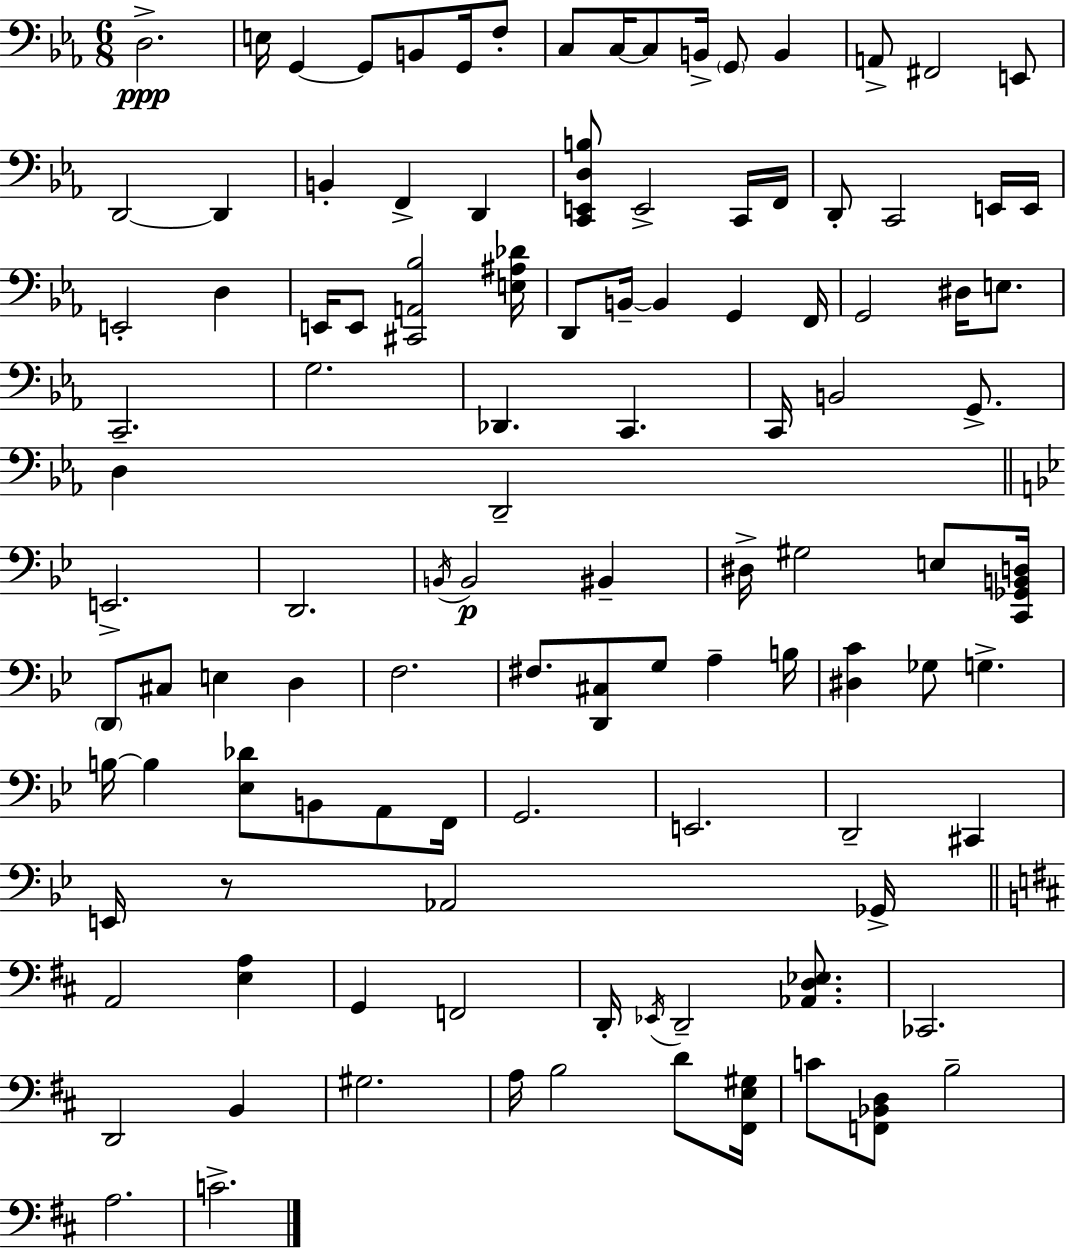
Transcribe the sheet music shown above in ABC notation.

X:1
T:
M:6/8
L:1/8
K:Eb clef=bass
!ppp!!accent!D,6 | =E,/2 G,,2- G,, =B,, G,,/2 .F, | C, C,/2- C, !accent!=B,,/2 G,, =B,,2 | !accent!=A,, ^F,,4 =E,, |
D,,4- D,,2 | .=B,,2 !accent!F,,2 D,,2 | [C,,=E,,D,=B,] !accent!=E,,4 C,,/2 F,,/2 | .D,, C,,4 =E,,/2 =E,,/2 |
.=E,,4 D,2 | =E,,/2 =E,, [^C,,=A,,B,]4 [=E,^A,_D]/2 | D,, !tenuto!=B,,/2- =B,,2 G,,2 F,,/2 | G,,4 ^D,/2 =E,3/2 |
!tenuto!C,,6 | G,6 | _D,,3 C,,3 | C,,/2 =B,,4 !accent!G,,3/2 |
D,2 !tenuto!D,,4 ||
K:Bb clef=bass
!accent!=E,,6 | D,,6 | {/=B,,/2} !p!=B,,4 !tenuto!^B,,2 | !accent!^D,/2 ^G,4 =E, [C,,_G,,=B,,=D,]/2 |
D,, ^C, =E,2 D,2 | F,6 | ^F,3/2 [D,,^C,] G, !tenuto!A,2 =B,/2 | [^D,C]2 _G, !accent!=G,3 |
=B,/2- =B,2 [E,_D] =B,, A,, F,,/2 | G,,6 | =E,,6 | !tenuto!D,,4 ^C,,2 |
=E,,/2 z _A,,4 !accent!_G,,/2 ||
K:Bm clef=bass
A,,4 [E,A,]2 | G,,2 =F,,4 | .D,,/2 {/_E,,/2} !tenuto!D,,4 [_A,,D,_E,]3/2 | _C,,6 |
D,,4 B,,2 | ^G,6 | A,/2 B,4 D [F,,E,^G,]/2 | =C [=F,,_B,,D,] !tenuto!=B,4 |
A,6 | !accent!=C6 |]